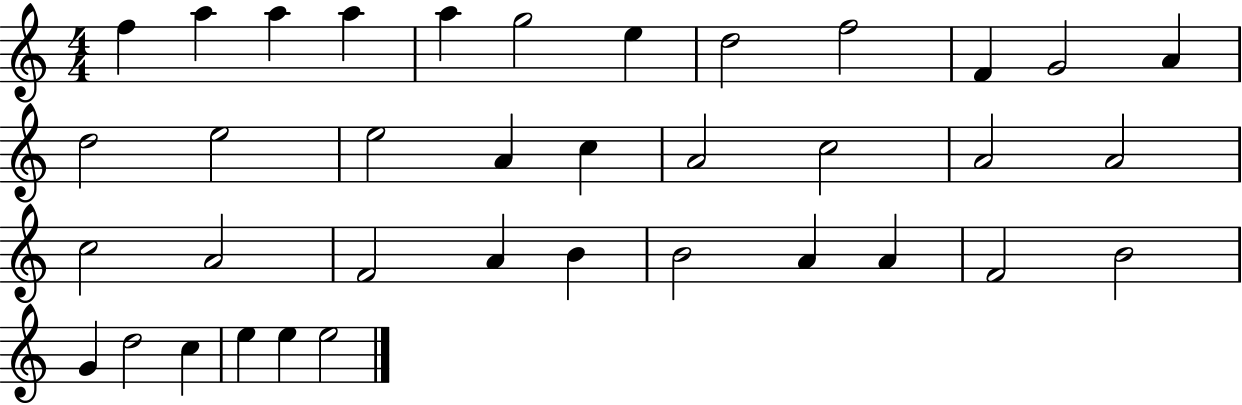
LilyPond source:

{
  \clef treble
  \numericTimeSignature
  \time 4/4
  \key c \major
  f''4 a''4 a''4 a''4 | a''4 g''2 e''4 | d''2 f''2 | f'4 g'2 a'4 | \break d''2 e''2 | e''2 a'4 c''4 | a'2 c''2 | a'2 a'2 | \break c''2 a'2 | f'2 a'4 b'4 | b'2 a'4 a'4 | f'2 b'2 | \break g'4 d''2 c''4 | e''4 e''4 e''2 | \bar "|."
}